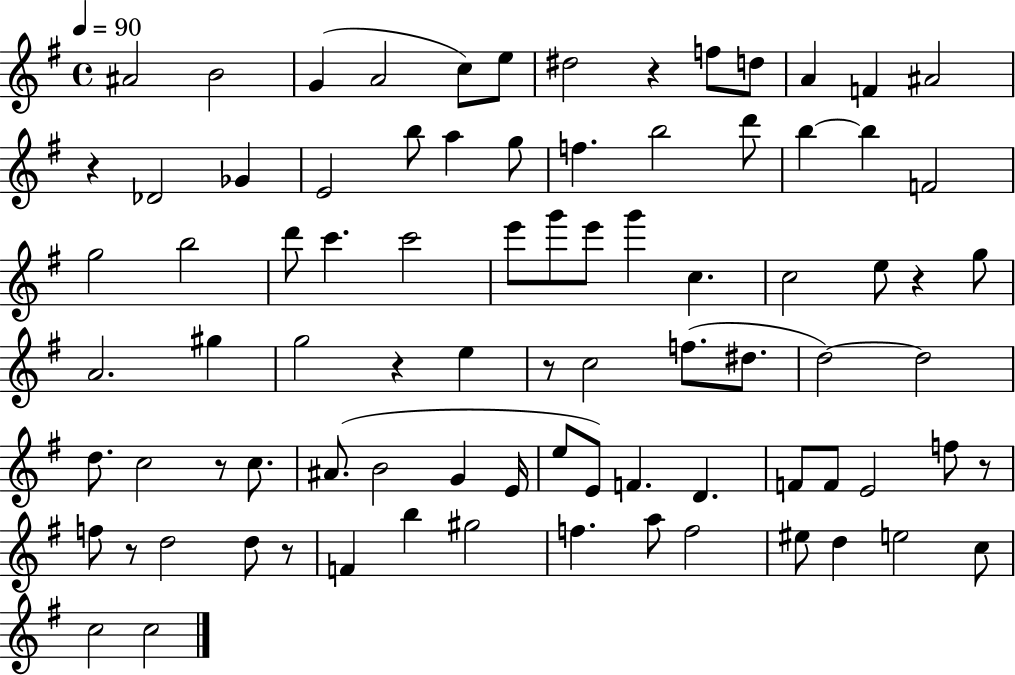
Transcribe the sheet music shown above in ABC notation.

X:1
T:
M:C
L:1/8
Q:1/4=90
K:G
^A4 B4 | (G2 A4 c) e | ^d4 z2 =f =d | A2 =F2 ^A4 |
z2 _D4 _G2 | E4 b a2 g | =f3 b4 d' | b2- b2 =F4 |
g4 b4 | d' c'3 c'4 | e' g' e' g'2 c3 | c4 e z2 g |
A6 ^g2 | g4 z2 e2 | z c4 (=f3/2 ^d3/2 | d4-) d4 |
d3/2 c4 z c3/2 | (^A3/2 B4 G2 E/2 | e E) =F3 D3 | =F =F E4 =f z |
=f z d4 d z | =F2 b2 ^g4 | =f3 a =f4 | ^e d2 =e4 c |
c4 c4 |]